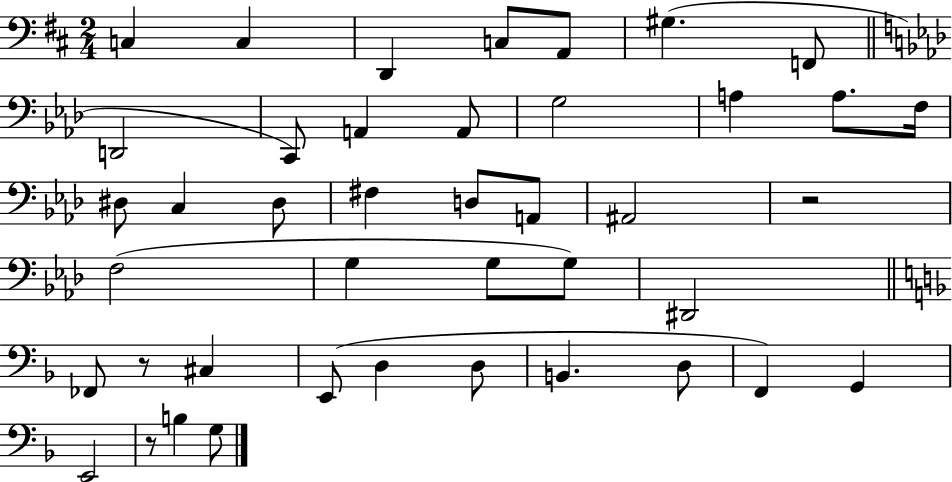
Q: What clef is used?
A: bass